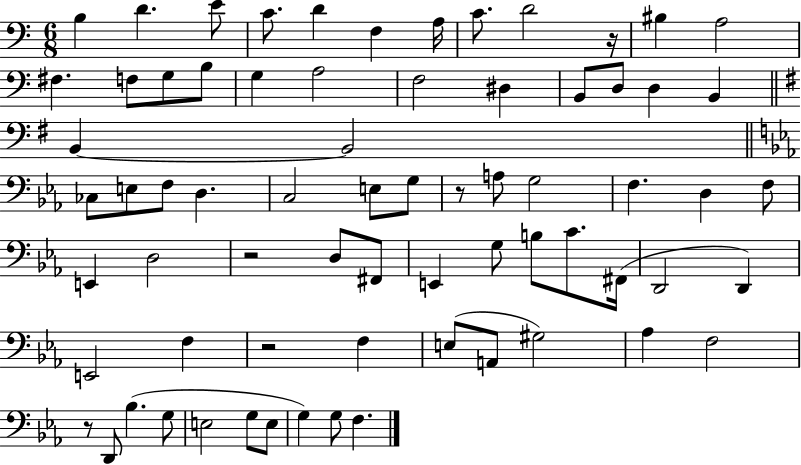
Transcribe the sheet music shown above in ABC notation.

X:1
T:
M:6/8
L:1/8
K:C clef=bass
B,2 D3 E | C3/2 D2 F,2 A,/2 | C3/2 D4 z/2 | ^B,2 A,4 |
^F,3 =F, G, B, | G,2 A,4 | F,4 ^D,2 | B,, D, D,2 B,,2 ||
K:G clef=bass
B,,2- B,,4 ||
K:Eb clef=bass
_C, =E, F, D,3 | C,4 =E, G, | z =A, G,4 | F,3 D,2 F, |
=E,,2 D,4 | z4 D, ^F,, | =E,,2 G, =B, C3/2 (^F,,/2 | D,,4 D,,2) |
=E,,4 F,2 | z4 F,2 | (=E, =A,, ^G,4) | A,2 F,4 |
z D,, (B,3 G, | =E,4 G, =E, | G,2) G, F,3 |]